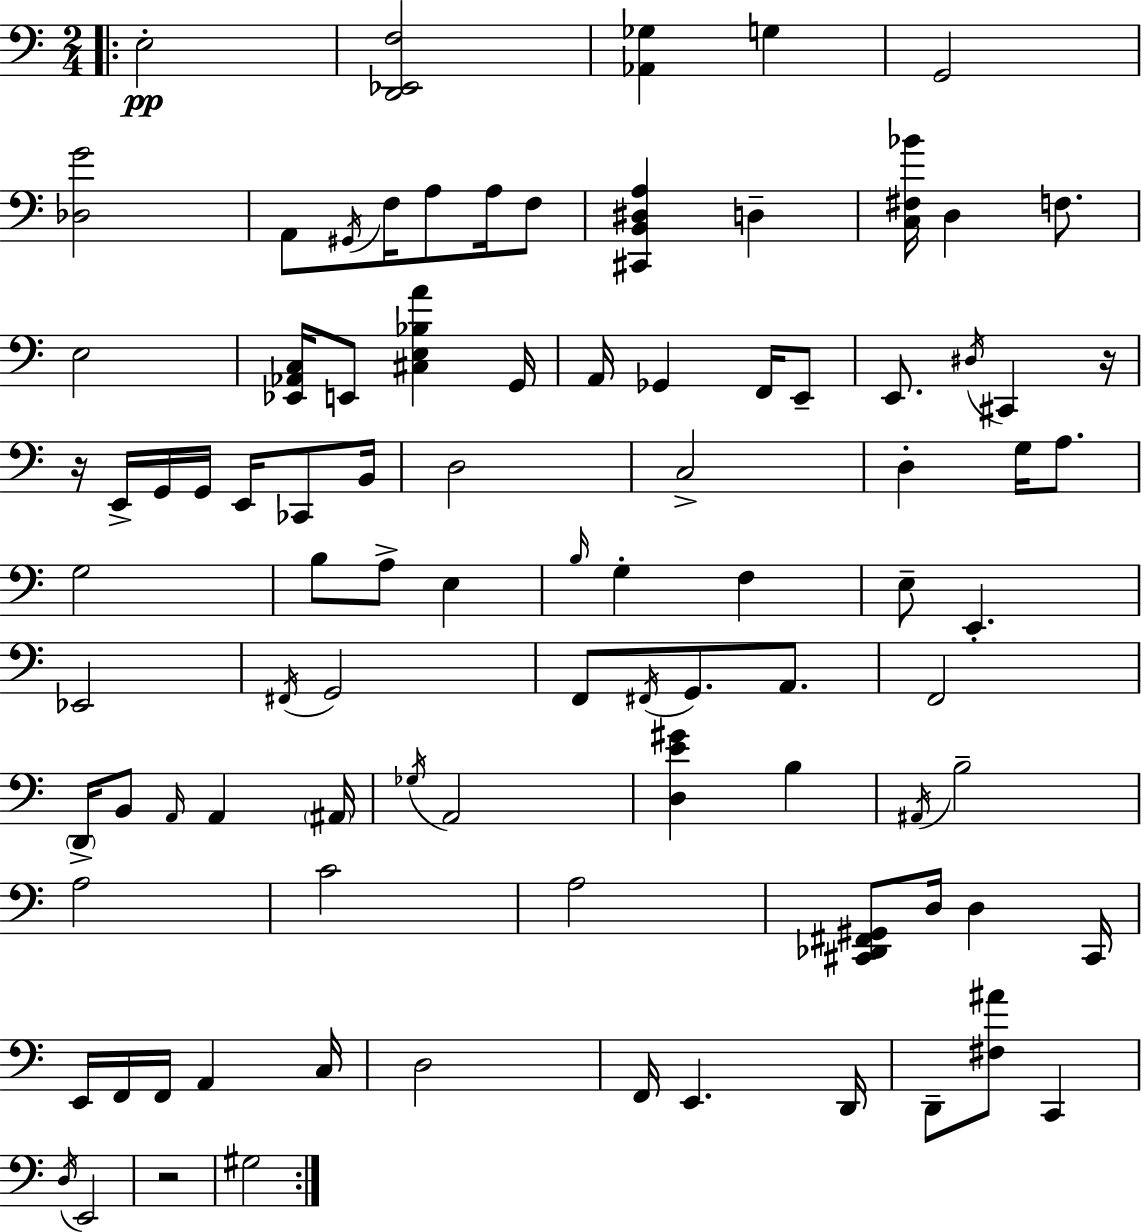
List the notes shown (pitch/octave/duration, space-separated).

E3/h [D2,Eb2,F3]/h [Ab2,Gb3]/q G3/q G2/h [Db3,G4]/h A2/e {G#2/s} F3/s A3/e A3/s F3/e [C#2,B2,D#3,A3]/q D3/q [C3,F#3,Bb4]/s D3/q F3/e. E3/h [Eb2,Ab2,C3]/s E2/e [C#3,E3,Bb3,A4]/q G2/s A2/s Gb2/q F2/s E2/e E2/e. {D#3/s} C#2/q R/s R/s E2/s G2/s G2/s E2/s Cb2/e B2/s D3/h C3/h D3/q G3/s A3/e. G3/h B3/e A3/e E3/q {B3/s} G3/q F3/q E3/e E2/q. Eb2/h {F#2/s} G2/h F2/e {F#2/s} G2/e. A2/e. F2/h D2/s B2/e {A2/s} A2/q A#2/s {Gb3/s} A2/h [D3,E4,G#4]/q B3/q {A#2/s} B3/h A3/h C4/h A3/h [C#2,Db2,F#2,G#2]/e D3/s D3/q C#2/s E2/s F2/s F2/s A2/q C3/s D3/h F2/s E2/q. D2/s D2/e [F#3,A#4]/e C2/q {D3/s} E2/h R/h G#3/h